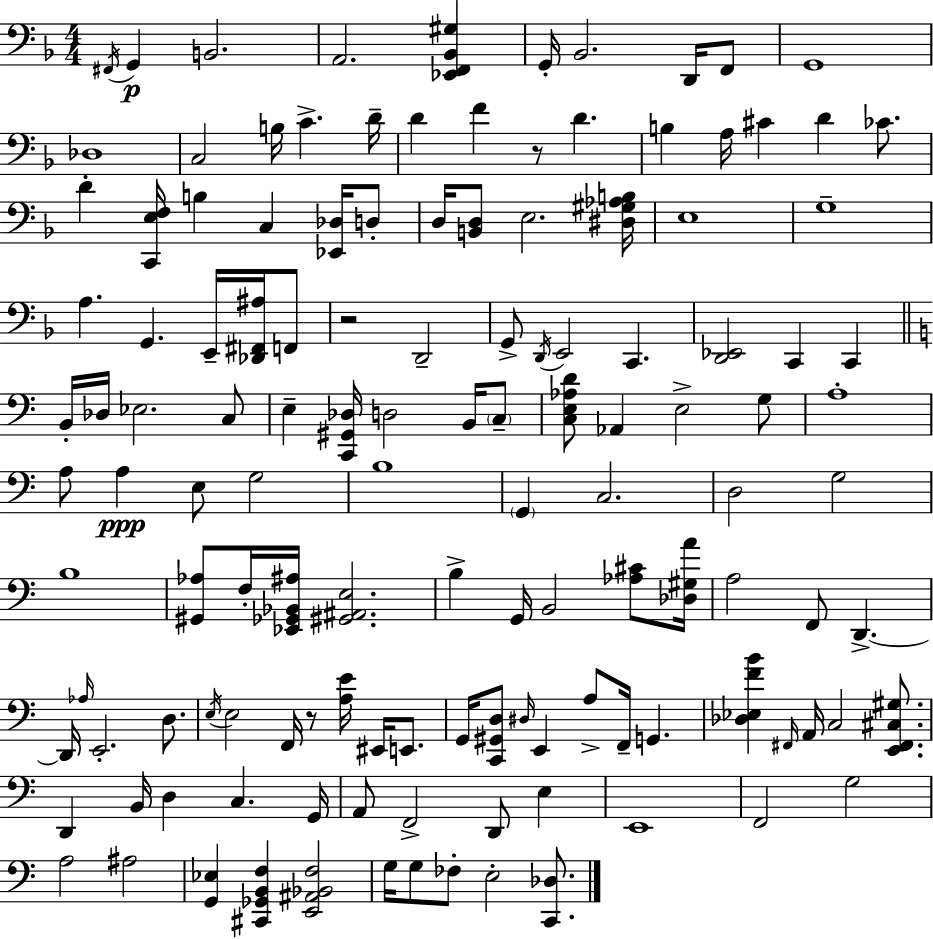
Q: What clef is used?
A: bass